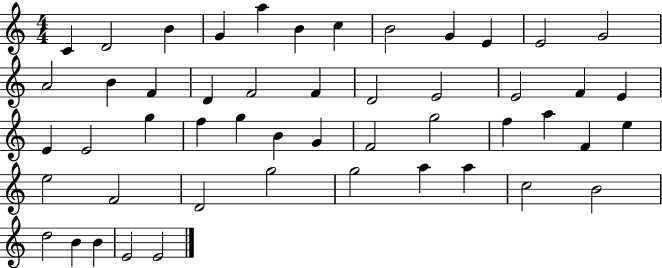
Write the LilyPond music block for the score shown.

{
  \clef treble
  \numericTimeSignature
  \time 4/4
  \key c \major
  c'4 d'2 b'4 | g'4 a''4 b'4 c''4 | b'2 g'4 e'4 | e'2 g'2 | \break a'2 b'4 f'4 | d'4 f'2 f'4 | d'2 e'2 | e'2 f'4 e'4 | \break e'4 e'2 g''4 | f''4 g''4 b'4 g'4 | f'2 g''2 | f''4 a''4 f'4 e''4 | \break e''2 f'2 | d'2 g''2 | g''2 a''4 a''4 | c''2 b'2 | \break d''2 b'4 b'4 | e'2 e'2 | \bar "|."
}